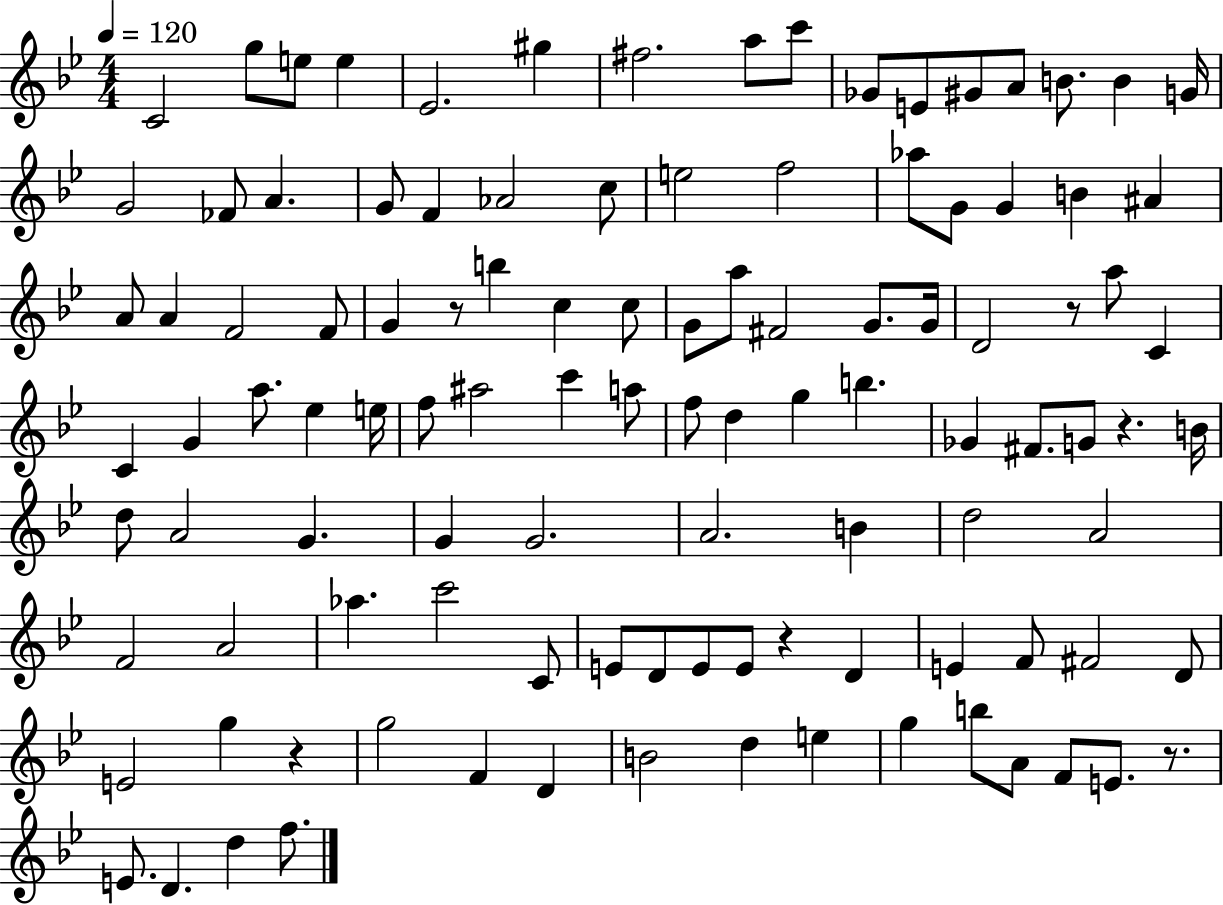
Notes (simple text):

C4/h G5/e E5/e E5/q Eb4/h. G#5/q F#5/h. A5/e C6/e Gb4/e E4/e G#4/e A4/e B4/e. B4/q G4/s G4/h Fb4/e A4/q. G4/e F4/q Ab4/h C5/e E5/h F5/h Ab5/e G4/e G4/q B4/q A#4/q A4/e A4/q F4/h F4/e G4/q R/e B5/q C5/q C5/e G4/e A5/e F#4/h G4/e. G4/s D4/h R/e A5/e C4/q C4/q G4/q A5/e. Eb5/q E5/s F5/e A#5/h C6/q A5/e F5/e D5/q G5/q B5/q. Gb4/q F#4/e. G4/e R/q. B4/s D5/e A4/h G4/q. G4/q G4/h. A4/h. B4/q D5/h A4/h F4/h A4/h Ab5/q. C6/h C4/e E4/e D4/e E4/e E4/e R/q D4/q E4/q F4/e F#4/h D4/e E4/h G5/q R/q G5/h F4/q D4/q B4/h D5/q E5/q G5/q B5/e A4/e F4/e E4/e. R/e. E4/e. D4/q. D5/q F5/e.